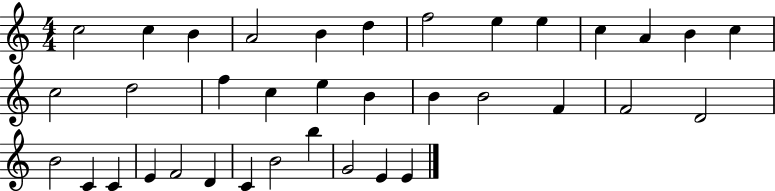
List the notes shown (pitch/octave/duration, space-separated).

C5/h C5/q B4/q A4/h B4/q D5/q F5/h E5/q E5/q C5/q A4/q B4/q C5/q C5/h D5/h F5/q C5/q E5/q B4/q B4/q B4/h F4/q F4/h D4/h B4/h C4/q C4/q E4/q F4/h D4/q C4/q B4/h B5/q G4/h E4/q E4/q